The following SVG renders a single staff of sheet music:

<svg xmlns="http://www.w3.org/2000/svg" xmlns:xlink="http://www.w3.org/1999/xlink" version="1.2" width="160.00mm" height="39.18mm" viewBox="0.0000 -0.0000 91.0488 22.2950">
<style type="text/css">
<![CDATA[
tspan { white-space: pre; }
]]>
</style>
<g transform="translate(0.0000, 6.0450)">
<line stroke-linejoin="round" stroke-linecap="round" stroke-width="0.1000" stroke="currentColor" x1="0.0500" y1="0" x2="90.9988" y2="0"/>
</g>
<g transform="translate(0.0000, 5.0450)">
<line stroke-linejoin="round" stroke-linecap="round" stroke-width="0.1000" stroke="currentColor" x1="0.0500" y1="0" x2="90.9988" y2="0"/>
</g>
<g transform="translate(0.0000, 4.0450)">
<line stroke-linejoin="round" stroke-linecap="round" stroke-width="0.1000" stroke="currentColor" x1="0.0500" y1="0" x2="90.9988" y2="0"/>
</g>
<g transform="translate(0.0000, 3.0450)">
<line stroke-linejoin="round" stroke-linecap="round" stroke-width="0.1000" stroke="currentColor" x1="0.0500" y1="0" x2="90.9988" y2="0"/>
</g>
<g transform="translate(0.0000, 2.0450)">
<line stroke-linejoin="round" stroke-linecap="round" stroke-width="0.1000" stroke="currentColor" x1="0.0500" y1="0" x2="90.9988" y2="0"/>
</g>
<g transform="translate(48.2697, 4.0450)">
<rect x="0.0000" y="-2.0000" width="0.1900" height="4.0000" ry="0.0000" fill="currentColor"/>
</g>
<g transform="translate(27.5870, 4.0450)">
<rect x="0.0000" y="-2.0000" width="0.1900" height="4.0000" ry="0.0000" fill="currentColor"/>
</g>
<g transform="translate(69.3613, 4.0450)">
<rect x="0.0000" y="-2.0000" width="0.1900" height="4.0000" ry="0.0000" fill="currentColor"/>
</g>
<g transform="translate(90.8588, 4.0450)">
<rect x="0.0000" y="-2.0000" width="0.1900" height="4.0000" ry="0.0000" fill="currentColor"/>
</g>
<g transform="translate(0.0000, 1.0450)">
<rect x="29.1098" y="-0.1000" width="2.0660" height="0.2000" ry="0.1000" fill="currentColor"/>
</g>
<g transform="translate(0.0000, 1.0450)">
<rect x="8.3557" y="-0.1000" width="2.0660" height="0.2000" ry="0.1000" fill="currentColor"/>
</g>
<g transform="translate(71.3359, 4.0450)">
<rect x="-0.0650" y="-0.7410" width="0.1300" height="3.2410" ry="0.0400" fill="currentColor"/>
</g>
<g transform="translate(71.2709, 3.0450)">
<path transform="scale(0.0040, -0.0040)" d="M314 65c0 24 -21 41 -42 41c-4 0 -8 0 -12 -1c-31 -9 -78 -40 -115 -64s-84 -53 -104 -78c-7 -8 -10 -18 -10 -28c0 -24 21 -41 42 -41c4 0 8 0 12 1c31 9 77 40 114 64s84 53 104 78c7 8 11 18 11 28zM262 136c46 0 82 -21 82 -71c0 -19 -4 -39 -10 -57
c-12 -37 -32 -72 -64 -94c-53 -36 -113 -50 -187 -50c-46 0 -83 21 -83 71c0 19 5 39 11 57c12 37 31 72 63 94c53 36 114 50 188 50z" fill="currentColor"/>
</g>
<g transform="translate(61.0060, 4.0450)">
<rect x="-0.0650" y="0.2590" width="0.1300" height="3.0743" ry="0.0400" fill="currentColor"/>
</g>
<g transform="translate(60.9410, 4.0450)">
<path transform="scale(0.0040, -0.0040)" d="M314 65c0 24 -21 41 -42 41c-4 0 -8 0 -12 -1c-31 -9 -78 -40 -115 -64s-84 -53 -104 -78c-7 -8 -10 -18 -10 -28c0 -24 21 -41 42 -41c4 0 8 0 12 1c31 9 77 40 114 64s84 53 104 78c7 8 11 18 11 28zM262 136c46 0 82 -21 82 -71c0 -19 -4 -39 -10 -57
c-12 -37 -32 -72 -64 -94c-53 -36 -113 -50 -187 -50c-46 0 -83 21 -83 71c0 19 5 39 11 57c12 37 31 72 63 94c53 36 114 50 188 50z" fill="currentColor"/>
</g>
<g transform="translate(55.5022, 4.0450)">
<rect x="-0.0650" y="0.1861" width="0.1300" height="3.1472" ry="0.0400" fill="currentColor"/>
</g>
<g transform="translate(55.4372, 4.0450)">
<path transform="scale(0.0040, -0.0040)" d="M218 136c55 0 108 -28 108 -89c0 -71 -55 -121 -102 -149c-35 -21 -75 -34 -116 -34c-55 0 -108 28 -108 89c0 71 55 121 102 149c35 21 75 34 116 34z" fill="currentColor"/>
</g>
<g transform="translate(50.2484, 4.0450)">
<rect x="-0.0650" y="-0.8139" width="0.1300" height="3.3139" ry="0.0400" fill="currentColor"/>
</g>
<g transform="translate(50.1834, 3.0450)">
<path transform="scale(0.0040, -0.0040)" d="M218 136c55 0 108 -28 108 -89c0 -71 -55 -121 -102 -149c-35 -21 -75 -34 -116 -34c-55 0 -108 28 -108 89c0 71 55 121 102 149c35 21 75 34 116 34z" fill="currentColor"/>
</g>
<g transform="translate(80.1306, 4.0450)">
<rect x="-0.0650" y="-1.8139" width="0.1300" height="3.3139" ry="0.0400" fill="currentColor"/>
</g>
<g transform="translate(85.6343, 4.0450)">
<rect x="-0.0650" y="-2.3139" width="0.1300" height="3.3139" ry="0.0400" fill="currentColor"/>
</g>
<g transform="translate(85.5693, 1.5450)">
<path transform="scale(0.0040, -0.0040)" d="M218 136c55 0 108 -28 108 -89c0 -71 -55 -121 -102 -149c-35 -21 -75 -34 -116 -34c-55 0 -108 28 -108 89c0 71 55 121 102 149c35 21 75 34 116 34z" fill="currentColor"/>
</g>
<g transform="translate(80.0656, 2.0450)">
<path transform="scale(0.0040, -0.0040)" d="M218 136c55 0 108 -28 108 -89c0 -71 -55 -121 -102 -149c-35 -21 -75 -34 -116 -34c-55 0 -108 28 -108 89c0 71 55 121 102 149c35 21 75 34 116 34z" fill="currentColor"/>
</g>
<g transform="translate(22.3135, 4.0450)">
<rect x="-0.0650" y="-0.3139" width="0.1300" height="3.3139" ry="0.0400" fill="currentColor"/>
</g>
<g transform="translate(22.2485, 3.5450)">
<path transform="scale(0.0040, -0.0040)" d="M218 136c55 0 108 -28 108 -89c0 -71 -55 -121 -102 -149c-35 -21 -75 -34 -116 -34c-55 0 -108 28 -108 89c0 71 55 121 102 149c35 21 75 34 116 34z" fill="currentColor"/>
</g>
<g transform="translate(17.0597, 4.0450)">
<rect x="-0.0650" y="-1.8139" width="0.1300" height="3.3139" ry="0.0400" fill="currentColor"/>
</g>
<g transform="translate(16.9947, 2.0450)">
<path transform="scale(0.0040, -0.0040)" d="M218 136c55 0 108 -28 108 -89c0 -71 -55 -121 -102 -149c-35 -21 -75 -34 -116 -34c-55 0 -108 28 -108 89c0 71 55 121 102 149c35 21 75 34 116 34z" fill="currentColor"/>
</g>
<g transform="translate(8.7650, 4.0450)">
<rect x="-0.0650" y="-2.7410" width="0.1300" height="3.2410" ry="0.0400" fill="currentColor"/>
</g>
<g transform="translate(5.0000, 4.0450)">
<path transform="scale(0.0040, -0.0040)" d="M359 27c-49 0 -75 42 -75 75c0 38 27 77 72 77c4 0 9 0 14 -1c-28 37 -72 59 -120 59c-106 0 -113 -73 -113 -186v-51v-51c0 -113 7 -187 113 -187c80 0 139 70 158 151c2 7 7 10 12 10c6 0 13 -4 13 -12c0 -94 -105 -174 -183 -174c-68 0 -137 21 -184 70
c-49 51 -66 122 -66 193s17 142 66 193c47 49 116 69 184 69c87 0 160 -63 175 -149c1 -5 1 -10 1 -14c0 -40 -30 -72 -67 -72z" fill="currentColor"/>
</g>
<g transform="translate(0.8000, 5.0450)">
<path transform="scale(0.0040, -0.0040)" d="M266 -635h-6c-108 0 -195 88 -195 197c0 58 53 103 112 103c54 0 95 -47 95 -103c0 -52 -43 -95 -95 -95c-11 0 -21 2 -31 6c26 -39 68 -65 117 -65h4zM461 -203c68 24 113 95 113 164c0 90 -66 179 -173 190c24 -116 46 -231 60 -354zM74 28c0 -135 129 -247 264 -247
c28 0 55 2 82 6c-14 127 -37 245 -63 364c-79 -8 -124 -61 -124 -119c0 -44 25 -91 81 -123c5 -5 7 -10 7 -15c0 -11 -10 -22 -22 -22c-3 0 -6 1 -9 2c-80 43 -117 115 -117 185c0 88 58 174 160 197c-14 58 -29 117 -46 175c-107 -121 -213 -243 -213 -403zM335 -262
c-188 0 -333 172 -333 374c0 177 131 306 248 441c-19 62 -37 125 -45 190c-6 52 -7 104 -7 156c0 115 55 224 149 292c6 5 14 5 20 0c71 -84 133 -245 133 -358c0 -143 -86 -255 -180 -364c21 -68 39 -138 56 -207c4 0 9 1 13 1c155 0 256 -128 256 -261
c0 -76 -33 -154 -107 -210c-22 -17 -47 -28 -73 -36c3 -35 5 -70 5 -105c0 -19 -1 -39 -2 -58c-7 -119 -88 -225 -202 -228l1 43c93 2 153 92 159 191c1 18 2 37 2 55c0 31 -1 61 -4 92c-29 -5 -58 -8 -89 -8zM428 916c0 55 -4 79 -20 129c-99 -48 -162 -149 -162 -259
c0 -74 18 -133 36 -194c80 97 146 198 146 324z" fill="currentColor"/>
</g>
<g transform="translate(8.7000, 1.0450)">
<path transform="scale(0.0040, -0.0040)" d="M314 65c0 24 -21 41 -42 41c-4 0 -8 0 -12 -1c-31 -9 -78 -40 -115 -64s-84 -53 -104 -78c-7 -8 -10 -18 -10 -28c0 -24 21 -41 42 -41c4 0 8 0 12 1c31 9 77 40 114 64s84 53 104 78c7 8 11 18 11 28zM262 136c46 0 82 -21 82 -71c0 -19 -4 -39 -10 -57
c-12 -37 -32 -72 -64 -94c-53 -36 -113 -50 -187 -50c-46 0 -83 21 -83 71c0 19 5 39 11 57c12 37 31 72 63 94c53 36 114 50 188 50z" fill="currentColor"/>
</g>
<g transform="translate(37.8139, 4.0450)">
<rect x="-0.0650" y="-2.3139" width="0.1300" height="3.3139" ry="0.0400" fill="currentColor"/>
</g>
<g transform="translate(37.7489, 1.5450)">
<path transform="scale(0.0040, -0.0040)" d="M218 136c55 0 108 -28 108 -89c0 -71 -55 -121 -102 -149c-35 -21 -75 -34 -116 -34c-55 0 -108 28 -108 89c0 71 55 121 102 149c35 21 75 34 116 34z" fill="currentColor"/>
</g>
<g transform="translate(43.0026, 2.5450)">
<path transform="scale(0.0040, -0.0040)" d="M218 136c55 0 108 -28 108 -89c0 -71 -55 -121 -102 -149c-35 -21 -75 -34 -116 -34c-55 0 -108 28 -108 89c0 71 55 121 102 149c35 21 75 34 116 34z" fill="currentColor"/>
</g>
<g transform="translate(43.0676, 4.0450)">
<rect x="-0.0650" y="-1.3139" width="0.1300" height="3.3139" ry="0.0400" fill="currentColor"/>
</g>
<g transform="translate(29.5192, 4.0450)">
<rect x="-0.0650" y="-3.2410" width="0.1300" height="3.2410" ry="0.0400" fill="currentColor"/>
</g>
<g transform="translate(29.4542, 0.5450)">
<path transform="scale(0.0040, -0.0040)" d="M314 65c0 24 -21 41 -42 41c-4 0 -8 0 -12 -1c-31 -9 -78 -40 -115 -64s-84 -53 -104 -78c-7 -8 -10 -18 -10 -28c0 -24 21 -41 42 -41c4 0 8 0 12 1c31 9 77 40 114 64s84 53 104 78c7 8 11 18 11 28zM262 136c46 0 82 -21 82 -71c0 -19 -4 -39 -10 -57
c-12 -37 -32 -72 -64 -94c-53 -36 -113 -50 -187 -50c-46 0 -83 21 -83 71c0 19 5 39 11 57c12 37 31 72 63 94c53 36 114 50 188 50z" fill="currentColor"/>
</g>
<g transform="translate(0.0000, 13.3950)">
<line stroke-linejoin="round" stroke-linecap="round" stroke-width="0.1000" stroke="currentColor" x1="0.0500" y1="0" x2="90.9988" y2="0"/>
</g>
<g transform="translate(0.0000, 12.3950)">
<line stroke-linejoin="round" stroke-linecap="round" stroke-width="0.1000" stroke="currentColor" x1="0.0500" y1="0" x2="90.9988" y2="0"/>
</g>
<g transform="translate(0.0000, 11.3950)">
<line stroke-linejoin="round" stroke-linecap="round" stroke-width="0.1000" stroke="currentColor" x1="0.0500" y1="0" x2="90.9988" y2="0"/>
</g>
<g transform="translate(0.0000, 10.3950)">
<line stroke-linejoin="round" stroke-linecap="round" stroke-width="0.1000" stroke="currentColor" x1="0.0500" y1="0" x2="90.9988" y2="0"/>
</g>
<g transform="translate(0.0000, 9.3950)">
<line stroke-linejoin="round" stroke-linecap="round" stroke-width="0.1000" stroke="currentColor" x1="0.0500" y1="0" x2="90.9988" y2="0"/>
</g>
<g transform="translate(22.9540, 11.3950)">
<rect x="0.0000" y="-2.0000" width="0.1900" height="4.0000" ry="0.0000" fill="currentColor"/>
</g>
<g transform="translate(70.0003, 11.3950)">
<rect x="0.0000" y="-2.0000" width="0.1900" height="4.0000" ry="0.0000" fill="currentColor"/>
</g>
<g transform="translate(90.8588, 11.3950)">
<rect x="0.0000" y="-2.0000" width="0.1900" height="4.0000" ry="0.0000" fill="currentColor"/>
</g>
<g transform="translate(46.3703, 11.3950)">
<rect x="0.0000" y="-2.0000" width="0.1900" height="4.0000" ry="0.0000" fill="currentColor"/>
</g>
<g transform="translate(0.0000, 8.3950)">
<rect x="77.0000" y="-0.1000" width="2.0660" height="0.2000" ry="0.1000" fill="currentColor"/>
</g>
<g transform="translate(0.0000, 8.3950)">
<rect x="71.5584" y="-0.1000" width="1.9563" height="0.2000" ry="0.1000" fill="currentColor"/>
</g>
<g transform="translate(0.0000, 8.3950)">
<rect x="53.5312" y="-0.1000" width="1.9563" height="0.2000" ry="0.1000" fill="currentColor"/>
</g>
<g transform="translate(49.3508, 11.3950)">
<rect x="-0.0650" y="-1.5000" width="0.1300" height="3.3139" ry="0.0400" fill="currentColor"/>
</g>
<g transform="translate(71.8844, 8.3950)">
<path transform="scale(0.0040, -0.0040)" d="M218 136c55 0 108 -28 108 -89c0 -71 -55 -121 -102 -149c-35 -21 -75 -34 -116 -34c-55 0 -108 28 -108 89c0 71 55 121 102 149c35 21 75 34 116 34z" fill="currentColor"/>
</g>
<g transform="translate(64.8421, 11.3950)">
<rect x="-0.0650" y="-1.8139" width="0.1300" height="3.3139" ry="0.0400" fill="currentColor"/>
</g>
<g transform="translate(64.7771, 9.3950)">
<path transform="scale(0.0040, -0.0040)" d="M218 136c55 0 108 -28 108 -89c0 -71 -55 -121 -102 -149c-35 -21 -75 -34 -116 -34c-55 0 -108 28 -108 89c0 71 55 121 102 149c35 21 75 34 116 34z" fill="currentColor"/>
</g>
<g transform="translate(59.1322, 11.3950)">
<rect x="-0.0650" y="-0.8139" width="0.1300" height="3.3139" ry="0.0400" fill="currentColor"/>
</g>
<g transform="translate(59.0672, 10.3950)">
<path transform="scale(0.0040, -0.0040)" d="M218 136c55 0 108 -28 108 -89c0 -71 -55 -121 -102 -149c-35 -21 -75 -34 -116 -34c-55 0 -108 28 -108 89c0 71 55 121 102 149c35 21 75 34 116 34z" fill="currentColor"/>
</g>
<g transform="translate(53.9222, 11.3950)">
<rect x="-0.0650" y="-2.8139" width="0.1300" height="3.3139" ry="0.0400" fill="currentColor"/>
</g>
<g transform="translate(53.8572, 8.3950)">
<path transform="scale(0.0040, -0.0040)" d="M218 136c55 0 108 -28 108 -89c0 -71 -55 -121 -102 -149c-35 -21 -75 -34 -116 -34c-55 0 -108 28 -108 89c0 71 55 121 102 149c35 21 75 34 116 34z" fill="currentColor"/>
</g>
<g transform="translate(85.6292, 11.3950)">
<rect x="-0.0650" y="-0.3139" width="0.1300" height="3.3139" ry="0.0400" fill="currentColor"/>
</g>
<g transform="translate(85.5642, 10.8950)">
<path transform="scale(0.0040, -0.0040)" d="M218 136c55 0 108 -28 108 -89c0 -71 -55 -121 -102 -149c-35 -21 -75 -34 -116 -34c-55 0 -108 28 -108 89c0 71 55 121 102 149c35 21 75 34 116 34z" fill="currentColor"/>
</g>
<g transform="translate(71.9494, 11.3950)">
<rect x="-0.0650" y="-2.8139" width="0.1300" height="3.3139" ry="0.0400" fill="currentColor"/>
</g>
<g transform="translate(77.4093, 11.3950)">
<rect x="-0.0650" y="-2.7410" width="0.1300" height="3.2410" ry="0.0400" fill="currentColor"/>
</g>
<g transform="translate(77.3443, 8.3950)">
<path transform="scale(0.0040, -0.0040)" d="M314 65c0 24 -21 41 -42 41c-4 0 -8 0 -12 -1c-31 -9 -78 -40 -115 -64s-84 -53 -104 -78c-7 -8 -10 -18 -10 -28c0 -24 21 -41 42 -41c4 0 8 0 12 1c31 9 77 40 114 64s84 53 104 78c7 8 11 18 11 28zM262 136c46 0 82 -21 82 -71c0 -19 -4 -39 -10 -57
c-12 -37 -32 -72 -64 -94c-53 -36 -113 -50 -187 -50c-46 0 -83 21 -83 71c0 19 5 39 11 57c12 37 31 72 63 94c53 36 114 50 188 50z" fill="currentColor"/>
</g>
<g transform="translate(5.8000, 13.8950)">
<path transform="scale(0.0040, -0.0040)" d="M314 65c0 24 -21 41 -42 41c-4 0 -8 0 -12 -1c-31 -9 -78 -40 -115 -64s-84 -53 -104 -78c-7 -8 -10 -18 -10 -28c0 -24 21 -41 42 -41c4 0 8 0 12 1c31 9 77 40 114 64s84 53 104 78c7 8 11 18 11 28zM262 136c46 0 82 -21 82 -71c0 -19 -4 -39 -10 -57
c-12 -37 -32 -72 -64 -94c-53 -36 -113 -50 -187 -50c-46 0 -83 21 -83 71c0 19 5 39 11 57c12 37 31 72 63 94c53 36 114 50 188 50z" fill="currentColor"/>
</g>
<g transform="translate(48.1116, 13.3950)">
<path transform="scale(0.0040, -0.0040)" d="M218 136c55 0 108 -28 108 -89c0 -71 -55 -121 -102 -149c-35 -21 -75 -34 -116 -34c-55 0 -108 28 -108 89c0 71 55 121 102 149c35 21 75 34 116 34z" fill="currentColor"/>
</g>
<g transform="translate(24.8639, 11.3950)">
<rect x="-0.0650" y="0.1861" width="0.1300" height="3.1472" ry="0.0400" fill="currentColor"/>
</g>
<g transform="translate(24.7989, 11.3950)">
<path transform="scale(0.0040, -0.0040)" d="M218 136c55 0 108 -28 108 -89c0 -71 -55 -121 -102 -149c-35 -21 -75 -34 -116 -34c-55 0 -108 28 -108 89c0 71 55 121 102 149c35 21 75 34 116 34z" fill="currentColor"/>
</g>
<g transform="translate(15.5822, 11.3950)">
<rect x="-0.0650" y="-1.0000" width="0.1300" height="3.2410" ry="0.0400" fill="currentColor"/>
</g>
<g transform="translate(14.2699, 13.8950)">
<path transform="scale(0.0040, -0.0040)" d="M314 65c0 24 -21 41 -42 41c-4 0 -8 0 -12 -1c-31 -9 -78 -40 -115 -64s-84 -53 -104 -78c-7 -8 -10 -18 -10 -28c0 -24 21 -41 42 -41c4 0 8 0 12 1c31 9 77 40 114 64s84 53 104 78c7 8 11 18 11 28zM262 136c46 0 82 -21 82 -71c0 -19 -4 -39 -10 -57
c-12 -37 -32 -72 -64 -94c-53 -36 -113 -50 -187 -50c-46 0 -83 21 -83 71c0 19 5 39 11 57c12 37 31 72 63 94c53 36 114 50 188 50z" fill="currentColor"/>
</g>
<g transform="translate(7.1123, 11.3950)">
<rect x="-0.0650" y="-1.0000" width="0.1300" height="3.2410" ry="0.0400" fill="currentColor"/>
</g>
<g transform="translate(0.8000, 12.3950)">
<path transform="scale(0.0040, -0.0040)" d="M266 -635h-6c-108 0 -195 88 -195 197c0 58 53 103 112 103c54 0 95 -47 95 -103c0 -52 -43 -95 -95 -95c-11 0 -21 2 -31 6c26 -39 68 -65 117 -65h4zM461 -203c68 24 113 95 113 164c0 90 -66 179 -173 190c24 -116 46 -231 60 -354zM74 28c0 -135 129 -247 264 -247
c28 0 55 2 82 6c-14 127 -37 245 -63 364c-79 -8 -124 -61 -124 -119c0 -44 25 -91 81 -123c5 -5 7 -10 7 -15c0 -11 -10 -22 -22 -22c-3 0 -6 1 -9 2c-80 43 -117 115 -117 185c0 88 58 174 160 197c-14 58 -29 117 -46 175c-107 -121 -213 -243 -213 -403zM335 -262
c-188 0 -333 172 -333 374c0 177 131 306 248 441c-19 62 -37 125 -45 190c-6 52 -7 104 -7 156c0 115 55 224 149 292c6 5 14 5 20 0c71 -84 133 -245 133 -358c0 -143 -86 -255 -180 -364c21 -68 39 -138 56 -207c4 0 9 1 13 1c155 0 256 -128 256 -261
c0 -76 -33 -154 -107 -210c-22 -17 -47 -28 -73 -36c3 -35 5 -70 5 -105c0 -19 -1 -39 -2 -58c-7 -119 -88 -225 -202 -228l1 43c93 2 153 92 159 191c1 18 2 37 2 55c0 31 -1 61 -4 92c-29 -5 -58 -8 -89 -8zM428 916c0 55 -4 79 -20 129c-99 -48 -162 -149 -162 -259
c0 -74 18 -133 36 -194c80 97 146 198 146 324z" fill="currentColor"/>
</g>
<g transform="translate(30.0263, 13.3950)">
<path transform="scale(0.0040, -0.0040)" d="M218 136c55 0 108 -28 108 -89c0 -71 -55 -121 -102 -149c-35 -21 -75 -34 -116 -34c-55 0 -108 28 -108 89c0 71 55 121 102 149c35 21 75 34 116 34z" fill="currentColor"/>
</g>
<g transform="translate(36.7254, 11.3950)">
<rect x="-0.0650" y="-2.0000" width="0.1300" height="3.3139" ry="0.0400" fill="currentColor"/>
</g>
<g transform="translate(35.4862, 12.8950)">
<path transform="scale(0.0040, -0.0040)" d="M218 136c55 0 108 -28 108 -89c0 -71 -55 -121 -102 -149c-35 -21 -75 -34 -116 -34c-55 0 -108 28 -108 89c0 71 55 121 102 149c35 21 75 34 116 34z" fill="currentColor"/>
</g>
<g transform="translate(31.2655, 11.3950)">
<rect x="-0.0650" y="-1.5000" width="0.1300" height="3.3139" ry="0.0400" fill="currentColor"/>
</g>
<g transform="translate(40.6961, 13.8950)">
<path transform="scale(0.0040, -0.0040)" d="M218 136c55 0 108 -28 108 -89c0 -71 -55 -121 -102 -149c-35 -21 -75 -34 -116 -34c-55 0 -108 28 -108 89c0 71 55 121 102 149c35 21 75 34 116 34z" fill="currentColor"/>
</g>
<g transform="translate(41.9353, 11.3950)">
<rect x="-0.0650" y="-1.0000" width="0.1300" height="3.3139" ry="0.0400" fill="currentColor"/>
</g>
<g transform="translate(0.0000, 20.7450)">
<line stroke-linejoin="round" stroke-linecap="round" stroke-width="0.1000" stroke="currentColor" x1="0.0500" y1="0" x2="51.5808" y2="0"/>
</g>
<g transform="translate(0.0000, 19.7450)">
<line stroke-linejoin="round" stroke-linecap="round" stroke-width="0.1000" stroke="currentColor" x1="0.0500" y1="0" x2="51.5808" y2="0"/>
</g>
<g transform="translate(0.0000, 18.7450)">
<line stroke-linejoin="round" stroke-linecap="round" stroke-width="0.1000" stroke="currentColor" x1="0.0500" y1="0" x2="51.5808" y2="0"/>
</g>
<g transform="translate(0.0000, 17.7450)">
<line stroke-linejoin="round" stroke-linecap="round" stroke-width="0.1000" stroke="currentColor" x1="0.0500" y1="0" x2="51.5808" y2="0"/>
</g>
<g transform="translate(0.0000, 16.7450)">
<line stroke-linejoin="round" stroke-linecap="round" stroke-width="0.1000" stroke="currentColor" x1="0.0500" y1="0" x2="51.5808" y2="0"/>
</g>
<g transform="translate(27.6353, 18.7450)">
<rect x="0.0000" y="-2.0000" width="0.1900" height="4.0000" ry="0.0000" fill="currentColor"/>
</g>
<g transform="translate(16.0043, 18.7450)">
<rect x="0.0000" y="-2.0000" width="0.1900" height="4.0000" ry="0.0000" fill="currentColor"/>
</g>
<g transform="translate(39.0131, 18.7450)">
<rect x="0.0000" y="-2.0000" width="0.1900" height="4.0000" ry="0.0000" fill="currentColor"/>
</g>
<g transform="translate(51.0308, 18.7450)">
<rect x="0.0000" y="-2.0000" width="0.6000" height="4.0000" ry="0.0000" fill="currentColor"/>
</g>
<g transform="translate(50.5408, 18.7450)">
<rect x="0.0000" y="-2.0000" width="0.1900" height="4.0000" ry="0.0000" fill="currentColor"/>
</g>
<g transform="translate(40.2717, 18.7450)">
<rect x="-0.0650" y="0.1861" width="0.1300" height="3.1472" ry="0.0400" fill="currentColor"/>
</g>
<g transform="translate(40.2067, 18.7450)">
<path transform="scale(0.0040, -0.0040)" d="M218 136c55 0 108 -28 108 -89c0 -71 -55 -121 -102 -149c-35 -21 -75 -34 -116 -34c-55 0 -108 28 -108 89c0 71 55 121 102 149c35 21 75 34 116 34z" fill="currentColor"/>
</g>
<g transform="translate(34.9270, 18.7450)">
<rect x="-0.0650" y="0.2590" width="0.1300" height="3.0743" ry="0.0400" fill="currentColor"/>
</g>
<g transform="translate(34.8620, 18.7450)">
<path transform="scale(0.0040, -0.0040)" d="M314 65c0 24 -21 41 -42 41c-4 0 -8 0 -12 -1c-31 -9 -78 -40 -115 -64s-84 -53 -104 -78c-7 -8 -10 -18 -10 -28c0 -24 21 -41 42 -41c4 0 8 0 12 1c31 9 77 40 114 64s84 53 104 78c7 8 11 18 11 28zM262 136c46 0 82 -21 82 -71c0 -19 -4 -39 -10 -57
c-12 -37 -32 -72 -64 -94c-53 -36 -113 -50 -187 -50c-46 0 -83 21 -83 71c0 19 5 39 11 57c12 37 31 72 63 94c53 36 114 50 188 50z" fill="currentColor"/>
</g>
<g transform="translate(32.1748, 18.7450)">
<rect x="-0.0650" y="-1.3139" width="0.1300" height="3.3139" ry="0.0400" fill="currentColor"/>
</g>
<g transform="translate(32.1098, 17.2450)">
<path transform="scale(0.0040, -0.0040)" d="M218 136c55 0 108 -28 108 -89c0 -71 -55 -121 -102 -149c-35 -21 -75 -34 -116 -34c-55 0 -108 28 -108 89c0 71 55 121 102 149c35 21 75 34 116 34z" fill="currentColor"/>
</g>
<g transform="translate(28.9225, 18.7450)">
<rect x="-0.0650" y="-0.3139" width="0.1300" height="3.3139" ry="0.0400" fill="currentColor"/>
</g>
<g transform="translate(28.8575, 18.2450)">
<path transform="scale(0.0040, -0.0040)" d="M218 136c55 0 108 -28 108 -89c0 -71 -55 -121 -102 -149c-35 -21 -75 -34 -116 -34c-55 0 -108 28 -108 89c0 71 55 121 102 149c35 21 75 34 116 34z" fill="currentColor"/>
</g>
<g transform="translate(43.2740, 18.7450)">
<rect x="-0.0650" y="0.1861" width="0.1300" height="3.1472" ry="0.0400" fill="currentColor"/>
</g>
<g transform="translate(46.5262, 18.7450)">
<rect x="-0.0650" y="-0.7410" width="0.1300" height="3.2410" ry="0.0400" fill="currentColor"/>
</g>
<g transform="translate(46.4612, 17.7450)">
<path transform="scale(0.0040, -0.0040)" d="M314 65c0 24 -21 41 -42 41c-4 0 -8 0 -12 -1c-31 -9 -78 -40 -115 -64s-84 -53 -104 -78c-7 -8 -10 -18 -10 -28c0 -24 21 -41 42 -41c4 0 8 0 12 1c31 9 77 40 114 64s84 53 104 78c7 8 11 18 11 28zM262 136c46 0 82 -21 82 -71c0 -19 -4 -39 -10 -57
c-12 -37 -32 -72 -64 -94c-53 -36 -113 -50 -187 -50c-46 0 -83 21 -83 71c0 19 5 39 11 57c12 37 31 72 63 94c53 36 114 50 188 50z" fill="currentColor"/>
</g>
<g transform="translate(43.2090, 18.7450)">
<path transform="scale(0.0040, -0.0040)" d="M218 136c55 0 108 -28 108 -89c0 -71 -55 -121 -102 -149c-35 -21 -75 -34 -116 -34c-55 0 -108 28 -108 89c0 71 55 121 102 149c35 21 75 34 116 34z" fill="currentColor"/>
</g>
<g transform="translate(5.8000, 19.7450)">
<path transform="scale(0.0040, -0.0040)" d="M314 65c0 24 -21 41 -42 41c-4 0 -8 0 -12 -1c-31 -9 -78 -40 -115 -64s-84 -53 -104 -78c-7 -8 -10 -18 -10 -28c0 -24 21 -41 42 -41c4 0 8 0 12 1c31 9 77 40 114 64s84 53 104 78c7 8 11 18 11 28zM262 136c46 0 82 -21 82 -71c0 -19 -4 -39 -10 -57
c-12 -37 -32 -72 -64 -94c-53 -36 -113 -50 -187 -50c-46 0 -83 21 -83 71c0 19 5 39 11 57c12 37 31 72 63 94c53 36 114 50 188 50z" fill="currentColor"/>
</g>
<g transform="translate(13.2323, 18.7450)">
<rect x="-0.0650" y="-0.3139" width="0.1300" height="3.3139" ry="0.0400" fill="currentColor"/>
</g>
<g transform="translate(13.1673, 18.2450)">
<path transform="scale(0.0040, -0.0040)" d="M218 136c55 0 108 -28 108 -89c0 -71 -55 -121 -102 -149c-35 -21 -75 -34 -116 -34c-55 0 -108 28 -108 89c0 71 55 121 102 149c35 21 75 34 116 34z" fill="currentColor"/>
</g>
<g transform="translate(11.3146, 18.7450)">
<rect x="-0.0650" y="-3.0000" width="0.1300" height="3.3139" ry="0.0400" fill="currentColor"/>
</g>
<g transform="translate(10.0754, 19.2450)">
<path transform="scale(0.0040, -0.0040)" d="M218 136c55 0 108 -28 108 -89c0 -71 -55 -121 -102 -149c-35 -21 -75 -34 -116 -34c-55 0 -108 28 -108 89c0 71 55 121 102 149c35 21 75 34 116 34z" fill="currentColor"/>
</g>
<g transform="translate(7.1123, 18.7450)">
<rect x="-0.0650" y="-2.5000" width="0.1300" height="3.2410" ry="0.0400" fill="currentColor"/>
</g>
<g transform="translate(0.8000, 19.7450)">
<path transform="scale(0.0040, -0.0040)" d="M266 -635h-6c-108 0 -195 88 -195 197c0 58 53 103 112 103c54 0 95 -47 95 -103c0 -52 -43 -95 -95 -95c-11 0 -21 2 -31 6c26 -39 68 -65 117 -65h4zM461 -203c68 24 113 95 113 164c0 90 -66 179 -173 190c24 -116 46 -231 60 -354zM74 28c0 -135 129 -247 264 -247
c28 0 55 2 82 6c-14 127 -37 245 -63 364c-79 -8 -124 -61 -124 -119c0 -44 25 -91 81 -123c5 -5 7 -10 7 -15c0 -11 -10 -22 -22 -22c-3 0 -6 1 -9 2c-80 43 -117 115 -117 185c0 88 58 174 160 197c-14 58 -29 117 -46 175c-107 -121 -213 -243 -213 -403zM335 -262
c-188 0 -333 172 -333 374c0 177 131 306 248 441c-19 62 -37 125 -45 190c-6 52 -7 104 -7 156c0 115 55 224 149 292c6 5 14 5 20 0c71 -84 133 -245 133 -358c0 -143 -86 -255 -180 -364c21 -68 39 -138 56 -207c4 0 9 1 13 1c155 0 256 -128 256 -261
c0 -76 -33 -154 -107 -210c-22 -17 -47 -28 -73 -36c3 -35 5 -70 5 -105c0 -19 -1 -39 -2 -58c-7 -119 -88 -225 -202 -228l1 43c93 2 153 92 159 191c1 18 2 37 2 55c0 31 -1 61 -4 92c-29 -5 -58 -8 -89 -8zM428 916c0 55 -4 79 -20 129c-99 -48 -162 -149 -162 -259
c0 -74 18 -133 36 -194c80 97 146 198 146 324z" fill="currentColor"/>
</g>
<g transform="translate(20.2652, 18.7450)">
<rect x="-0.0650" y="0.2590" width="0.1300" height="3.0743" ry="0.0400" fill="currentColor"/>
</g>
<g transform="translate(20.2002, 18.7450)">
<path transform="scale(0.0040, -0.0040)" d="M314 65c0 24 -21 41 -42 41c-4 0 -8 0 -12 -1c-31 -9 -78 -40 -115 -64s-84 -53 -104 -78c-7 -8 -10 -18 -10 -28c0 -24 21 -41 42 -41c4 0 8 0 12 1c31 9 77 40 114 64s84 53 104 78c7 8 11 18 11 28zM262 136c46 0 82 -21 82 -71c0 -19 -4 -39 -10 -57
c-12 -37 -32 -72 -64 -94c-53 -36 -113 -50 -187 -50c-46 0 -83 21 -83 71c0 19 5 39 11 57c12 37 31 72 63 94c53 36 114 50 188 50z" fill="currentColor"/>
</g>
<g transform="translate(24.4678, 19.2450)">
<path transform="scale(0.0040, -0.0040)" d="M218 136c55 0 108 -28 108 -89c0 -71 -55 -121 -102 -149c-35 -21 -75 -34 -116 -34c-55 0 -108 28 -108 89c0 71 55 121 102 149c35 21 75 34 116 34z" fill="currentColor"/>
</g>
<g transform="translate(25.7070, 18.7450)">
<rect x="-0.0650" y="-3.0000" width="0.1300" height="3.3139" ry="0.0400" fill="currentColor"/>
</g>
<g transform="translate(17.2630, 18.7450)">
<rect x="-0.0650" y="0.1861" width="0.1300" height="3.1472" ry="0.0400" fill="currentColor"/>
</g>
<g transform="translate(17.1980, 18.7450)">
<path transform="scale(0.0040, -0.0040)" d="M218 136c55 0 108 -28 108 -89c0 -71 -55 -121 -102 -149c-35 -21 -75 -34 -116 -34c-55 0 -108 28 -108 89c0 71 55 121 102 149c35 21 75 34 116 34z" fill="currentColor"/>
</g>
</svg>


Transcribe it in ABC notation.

X:1
T:
M:C
L:1/8
K:C
a4 f2 c2 | b4 g2 e2 | d2 B2 B4 | d4 f2 g2 |
D4 D4 | B2 E2 F2 D2 | E2 a2 d2 f2 | a2 a4 c2 |
G4 A2 c2 | B2 B4 A2 | c2 e2 B4 | B2 B2 d4 |]